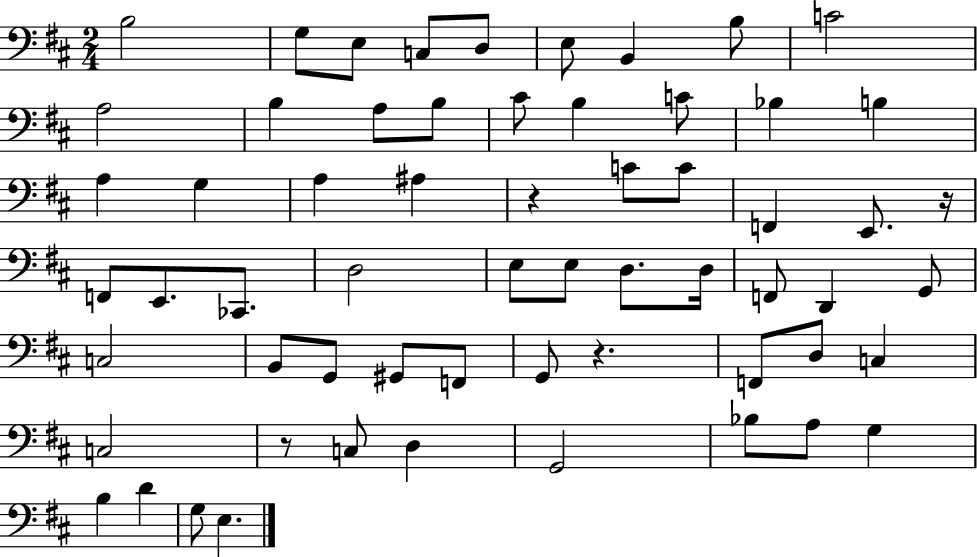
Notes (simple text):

B3/h G3/e E3/e C3/e D3/e E3/e B2/q B3/e C4/h A3/h B3/q A3/e B3/e C#4/e B3/q C4/e Bb3/q B3/q A3/q G3/q A3/q A#3/q R/q C4/e C4/e F2/q E2/e. R/s F2/e E2/e. Cb2/e. D3/h E3/e E3/e D3/e. D3/s F2/e D2/q G2/e C3/h B2/e G2/e G#2/e F2/e G2/e R/q. F2/e D3/e C3/q C3/h R/e C3/e D3/q G2/h Bb3/e A3/e G3/q B3/q D4/q G3/e E3/q.